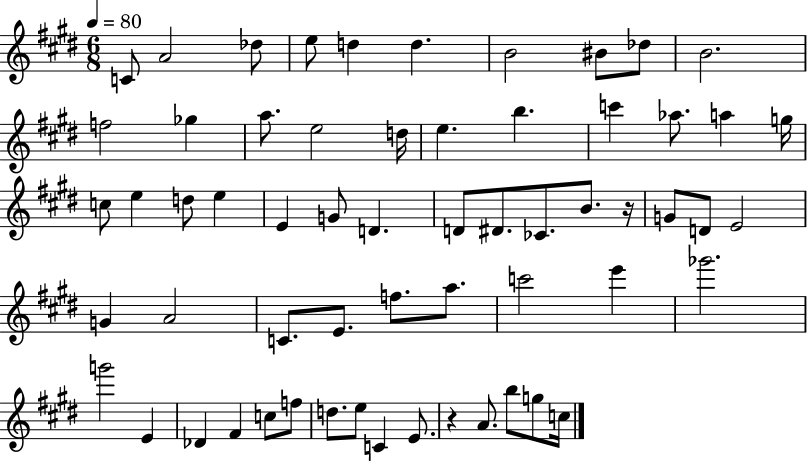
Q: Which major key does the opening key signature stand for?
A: E major